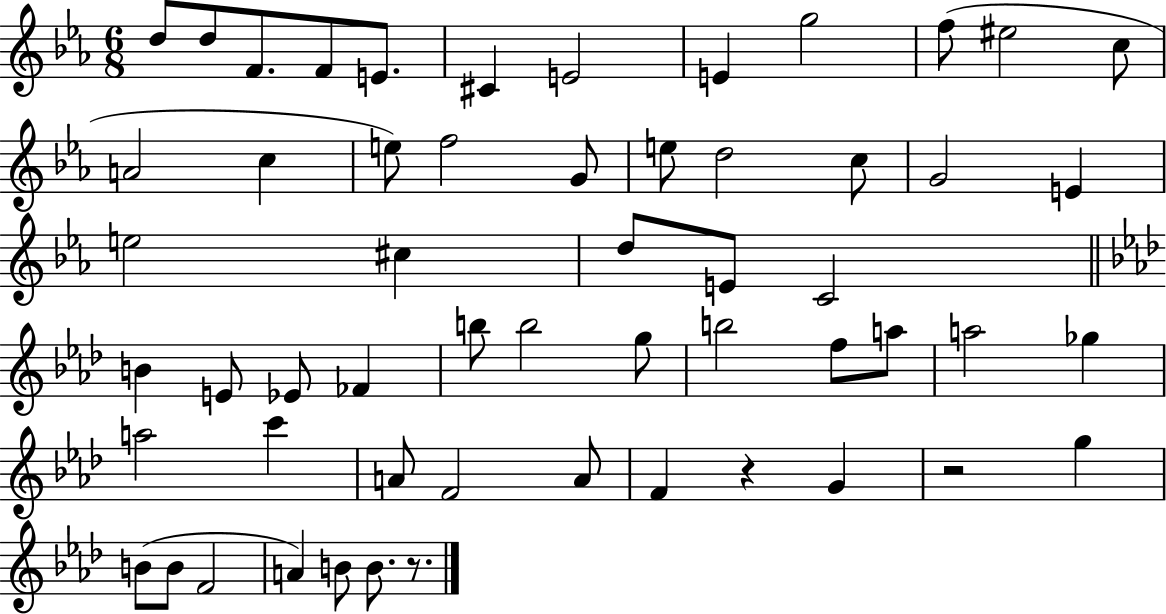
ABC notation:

X:1
T:
M:6/8
L:1/8
K:Eb
d d F3/2 F =E3/2 | ^C2 =E4 | =E2 g4 | (f ^e4 c |
=A4 c2 | =e) f4 G | =e d4 c | G4 =E2 |
=e4 ^c2 | d =E C4 ||
K:Fm
=B2 =E _E _F2 | =b =b4 g | =b4 f =a | =a4 _g2 |
=a4 c'2 | =A F4 =A | F2 z2 G2 | z4 g2 |
(=B =B F4 | =A2) =B =B3/2 z3/2 |]